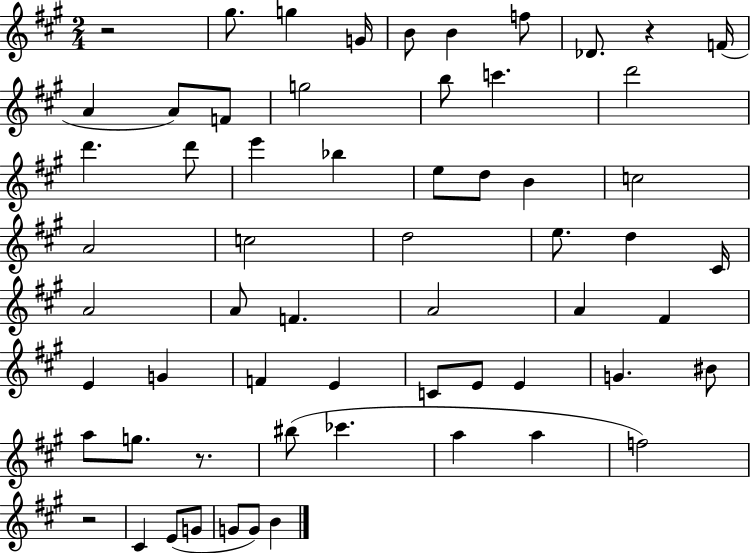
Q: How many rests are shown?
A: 4